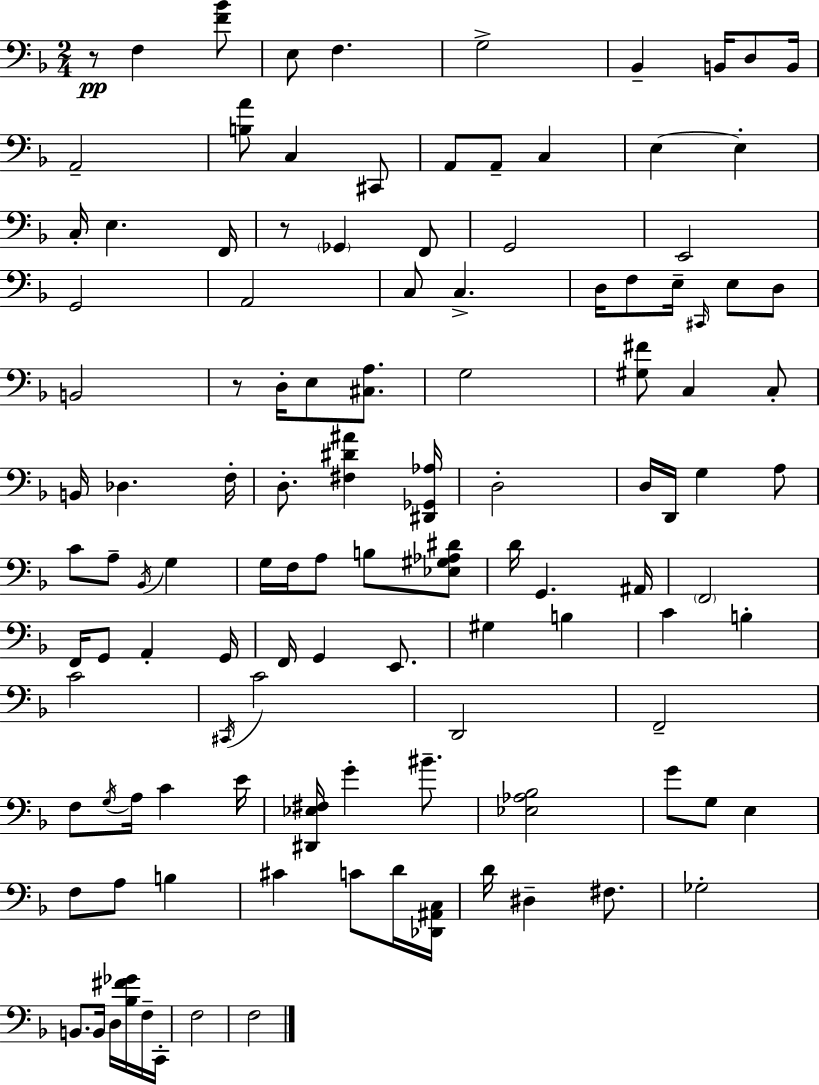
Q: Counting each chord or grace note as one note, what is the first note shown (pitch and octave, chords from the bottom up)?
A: F3